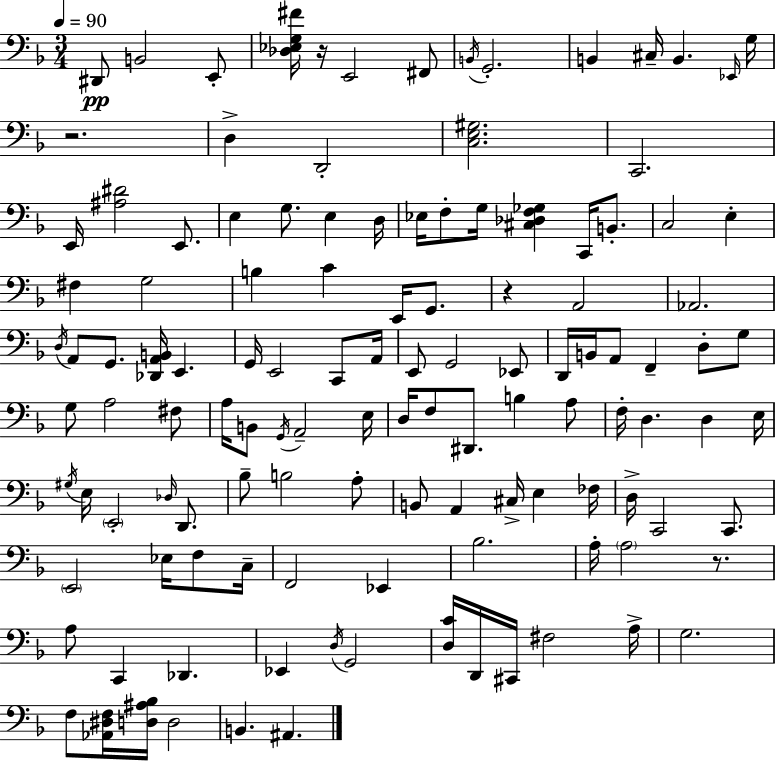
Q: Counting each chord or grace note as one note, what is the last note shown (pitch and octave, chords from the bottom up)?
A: A#2